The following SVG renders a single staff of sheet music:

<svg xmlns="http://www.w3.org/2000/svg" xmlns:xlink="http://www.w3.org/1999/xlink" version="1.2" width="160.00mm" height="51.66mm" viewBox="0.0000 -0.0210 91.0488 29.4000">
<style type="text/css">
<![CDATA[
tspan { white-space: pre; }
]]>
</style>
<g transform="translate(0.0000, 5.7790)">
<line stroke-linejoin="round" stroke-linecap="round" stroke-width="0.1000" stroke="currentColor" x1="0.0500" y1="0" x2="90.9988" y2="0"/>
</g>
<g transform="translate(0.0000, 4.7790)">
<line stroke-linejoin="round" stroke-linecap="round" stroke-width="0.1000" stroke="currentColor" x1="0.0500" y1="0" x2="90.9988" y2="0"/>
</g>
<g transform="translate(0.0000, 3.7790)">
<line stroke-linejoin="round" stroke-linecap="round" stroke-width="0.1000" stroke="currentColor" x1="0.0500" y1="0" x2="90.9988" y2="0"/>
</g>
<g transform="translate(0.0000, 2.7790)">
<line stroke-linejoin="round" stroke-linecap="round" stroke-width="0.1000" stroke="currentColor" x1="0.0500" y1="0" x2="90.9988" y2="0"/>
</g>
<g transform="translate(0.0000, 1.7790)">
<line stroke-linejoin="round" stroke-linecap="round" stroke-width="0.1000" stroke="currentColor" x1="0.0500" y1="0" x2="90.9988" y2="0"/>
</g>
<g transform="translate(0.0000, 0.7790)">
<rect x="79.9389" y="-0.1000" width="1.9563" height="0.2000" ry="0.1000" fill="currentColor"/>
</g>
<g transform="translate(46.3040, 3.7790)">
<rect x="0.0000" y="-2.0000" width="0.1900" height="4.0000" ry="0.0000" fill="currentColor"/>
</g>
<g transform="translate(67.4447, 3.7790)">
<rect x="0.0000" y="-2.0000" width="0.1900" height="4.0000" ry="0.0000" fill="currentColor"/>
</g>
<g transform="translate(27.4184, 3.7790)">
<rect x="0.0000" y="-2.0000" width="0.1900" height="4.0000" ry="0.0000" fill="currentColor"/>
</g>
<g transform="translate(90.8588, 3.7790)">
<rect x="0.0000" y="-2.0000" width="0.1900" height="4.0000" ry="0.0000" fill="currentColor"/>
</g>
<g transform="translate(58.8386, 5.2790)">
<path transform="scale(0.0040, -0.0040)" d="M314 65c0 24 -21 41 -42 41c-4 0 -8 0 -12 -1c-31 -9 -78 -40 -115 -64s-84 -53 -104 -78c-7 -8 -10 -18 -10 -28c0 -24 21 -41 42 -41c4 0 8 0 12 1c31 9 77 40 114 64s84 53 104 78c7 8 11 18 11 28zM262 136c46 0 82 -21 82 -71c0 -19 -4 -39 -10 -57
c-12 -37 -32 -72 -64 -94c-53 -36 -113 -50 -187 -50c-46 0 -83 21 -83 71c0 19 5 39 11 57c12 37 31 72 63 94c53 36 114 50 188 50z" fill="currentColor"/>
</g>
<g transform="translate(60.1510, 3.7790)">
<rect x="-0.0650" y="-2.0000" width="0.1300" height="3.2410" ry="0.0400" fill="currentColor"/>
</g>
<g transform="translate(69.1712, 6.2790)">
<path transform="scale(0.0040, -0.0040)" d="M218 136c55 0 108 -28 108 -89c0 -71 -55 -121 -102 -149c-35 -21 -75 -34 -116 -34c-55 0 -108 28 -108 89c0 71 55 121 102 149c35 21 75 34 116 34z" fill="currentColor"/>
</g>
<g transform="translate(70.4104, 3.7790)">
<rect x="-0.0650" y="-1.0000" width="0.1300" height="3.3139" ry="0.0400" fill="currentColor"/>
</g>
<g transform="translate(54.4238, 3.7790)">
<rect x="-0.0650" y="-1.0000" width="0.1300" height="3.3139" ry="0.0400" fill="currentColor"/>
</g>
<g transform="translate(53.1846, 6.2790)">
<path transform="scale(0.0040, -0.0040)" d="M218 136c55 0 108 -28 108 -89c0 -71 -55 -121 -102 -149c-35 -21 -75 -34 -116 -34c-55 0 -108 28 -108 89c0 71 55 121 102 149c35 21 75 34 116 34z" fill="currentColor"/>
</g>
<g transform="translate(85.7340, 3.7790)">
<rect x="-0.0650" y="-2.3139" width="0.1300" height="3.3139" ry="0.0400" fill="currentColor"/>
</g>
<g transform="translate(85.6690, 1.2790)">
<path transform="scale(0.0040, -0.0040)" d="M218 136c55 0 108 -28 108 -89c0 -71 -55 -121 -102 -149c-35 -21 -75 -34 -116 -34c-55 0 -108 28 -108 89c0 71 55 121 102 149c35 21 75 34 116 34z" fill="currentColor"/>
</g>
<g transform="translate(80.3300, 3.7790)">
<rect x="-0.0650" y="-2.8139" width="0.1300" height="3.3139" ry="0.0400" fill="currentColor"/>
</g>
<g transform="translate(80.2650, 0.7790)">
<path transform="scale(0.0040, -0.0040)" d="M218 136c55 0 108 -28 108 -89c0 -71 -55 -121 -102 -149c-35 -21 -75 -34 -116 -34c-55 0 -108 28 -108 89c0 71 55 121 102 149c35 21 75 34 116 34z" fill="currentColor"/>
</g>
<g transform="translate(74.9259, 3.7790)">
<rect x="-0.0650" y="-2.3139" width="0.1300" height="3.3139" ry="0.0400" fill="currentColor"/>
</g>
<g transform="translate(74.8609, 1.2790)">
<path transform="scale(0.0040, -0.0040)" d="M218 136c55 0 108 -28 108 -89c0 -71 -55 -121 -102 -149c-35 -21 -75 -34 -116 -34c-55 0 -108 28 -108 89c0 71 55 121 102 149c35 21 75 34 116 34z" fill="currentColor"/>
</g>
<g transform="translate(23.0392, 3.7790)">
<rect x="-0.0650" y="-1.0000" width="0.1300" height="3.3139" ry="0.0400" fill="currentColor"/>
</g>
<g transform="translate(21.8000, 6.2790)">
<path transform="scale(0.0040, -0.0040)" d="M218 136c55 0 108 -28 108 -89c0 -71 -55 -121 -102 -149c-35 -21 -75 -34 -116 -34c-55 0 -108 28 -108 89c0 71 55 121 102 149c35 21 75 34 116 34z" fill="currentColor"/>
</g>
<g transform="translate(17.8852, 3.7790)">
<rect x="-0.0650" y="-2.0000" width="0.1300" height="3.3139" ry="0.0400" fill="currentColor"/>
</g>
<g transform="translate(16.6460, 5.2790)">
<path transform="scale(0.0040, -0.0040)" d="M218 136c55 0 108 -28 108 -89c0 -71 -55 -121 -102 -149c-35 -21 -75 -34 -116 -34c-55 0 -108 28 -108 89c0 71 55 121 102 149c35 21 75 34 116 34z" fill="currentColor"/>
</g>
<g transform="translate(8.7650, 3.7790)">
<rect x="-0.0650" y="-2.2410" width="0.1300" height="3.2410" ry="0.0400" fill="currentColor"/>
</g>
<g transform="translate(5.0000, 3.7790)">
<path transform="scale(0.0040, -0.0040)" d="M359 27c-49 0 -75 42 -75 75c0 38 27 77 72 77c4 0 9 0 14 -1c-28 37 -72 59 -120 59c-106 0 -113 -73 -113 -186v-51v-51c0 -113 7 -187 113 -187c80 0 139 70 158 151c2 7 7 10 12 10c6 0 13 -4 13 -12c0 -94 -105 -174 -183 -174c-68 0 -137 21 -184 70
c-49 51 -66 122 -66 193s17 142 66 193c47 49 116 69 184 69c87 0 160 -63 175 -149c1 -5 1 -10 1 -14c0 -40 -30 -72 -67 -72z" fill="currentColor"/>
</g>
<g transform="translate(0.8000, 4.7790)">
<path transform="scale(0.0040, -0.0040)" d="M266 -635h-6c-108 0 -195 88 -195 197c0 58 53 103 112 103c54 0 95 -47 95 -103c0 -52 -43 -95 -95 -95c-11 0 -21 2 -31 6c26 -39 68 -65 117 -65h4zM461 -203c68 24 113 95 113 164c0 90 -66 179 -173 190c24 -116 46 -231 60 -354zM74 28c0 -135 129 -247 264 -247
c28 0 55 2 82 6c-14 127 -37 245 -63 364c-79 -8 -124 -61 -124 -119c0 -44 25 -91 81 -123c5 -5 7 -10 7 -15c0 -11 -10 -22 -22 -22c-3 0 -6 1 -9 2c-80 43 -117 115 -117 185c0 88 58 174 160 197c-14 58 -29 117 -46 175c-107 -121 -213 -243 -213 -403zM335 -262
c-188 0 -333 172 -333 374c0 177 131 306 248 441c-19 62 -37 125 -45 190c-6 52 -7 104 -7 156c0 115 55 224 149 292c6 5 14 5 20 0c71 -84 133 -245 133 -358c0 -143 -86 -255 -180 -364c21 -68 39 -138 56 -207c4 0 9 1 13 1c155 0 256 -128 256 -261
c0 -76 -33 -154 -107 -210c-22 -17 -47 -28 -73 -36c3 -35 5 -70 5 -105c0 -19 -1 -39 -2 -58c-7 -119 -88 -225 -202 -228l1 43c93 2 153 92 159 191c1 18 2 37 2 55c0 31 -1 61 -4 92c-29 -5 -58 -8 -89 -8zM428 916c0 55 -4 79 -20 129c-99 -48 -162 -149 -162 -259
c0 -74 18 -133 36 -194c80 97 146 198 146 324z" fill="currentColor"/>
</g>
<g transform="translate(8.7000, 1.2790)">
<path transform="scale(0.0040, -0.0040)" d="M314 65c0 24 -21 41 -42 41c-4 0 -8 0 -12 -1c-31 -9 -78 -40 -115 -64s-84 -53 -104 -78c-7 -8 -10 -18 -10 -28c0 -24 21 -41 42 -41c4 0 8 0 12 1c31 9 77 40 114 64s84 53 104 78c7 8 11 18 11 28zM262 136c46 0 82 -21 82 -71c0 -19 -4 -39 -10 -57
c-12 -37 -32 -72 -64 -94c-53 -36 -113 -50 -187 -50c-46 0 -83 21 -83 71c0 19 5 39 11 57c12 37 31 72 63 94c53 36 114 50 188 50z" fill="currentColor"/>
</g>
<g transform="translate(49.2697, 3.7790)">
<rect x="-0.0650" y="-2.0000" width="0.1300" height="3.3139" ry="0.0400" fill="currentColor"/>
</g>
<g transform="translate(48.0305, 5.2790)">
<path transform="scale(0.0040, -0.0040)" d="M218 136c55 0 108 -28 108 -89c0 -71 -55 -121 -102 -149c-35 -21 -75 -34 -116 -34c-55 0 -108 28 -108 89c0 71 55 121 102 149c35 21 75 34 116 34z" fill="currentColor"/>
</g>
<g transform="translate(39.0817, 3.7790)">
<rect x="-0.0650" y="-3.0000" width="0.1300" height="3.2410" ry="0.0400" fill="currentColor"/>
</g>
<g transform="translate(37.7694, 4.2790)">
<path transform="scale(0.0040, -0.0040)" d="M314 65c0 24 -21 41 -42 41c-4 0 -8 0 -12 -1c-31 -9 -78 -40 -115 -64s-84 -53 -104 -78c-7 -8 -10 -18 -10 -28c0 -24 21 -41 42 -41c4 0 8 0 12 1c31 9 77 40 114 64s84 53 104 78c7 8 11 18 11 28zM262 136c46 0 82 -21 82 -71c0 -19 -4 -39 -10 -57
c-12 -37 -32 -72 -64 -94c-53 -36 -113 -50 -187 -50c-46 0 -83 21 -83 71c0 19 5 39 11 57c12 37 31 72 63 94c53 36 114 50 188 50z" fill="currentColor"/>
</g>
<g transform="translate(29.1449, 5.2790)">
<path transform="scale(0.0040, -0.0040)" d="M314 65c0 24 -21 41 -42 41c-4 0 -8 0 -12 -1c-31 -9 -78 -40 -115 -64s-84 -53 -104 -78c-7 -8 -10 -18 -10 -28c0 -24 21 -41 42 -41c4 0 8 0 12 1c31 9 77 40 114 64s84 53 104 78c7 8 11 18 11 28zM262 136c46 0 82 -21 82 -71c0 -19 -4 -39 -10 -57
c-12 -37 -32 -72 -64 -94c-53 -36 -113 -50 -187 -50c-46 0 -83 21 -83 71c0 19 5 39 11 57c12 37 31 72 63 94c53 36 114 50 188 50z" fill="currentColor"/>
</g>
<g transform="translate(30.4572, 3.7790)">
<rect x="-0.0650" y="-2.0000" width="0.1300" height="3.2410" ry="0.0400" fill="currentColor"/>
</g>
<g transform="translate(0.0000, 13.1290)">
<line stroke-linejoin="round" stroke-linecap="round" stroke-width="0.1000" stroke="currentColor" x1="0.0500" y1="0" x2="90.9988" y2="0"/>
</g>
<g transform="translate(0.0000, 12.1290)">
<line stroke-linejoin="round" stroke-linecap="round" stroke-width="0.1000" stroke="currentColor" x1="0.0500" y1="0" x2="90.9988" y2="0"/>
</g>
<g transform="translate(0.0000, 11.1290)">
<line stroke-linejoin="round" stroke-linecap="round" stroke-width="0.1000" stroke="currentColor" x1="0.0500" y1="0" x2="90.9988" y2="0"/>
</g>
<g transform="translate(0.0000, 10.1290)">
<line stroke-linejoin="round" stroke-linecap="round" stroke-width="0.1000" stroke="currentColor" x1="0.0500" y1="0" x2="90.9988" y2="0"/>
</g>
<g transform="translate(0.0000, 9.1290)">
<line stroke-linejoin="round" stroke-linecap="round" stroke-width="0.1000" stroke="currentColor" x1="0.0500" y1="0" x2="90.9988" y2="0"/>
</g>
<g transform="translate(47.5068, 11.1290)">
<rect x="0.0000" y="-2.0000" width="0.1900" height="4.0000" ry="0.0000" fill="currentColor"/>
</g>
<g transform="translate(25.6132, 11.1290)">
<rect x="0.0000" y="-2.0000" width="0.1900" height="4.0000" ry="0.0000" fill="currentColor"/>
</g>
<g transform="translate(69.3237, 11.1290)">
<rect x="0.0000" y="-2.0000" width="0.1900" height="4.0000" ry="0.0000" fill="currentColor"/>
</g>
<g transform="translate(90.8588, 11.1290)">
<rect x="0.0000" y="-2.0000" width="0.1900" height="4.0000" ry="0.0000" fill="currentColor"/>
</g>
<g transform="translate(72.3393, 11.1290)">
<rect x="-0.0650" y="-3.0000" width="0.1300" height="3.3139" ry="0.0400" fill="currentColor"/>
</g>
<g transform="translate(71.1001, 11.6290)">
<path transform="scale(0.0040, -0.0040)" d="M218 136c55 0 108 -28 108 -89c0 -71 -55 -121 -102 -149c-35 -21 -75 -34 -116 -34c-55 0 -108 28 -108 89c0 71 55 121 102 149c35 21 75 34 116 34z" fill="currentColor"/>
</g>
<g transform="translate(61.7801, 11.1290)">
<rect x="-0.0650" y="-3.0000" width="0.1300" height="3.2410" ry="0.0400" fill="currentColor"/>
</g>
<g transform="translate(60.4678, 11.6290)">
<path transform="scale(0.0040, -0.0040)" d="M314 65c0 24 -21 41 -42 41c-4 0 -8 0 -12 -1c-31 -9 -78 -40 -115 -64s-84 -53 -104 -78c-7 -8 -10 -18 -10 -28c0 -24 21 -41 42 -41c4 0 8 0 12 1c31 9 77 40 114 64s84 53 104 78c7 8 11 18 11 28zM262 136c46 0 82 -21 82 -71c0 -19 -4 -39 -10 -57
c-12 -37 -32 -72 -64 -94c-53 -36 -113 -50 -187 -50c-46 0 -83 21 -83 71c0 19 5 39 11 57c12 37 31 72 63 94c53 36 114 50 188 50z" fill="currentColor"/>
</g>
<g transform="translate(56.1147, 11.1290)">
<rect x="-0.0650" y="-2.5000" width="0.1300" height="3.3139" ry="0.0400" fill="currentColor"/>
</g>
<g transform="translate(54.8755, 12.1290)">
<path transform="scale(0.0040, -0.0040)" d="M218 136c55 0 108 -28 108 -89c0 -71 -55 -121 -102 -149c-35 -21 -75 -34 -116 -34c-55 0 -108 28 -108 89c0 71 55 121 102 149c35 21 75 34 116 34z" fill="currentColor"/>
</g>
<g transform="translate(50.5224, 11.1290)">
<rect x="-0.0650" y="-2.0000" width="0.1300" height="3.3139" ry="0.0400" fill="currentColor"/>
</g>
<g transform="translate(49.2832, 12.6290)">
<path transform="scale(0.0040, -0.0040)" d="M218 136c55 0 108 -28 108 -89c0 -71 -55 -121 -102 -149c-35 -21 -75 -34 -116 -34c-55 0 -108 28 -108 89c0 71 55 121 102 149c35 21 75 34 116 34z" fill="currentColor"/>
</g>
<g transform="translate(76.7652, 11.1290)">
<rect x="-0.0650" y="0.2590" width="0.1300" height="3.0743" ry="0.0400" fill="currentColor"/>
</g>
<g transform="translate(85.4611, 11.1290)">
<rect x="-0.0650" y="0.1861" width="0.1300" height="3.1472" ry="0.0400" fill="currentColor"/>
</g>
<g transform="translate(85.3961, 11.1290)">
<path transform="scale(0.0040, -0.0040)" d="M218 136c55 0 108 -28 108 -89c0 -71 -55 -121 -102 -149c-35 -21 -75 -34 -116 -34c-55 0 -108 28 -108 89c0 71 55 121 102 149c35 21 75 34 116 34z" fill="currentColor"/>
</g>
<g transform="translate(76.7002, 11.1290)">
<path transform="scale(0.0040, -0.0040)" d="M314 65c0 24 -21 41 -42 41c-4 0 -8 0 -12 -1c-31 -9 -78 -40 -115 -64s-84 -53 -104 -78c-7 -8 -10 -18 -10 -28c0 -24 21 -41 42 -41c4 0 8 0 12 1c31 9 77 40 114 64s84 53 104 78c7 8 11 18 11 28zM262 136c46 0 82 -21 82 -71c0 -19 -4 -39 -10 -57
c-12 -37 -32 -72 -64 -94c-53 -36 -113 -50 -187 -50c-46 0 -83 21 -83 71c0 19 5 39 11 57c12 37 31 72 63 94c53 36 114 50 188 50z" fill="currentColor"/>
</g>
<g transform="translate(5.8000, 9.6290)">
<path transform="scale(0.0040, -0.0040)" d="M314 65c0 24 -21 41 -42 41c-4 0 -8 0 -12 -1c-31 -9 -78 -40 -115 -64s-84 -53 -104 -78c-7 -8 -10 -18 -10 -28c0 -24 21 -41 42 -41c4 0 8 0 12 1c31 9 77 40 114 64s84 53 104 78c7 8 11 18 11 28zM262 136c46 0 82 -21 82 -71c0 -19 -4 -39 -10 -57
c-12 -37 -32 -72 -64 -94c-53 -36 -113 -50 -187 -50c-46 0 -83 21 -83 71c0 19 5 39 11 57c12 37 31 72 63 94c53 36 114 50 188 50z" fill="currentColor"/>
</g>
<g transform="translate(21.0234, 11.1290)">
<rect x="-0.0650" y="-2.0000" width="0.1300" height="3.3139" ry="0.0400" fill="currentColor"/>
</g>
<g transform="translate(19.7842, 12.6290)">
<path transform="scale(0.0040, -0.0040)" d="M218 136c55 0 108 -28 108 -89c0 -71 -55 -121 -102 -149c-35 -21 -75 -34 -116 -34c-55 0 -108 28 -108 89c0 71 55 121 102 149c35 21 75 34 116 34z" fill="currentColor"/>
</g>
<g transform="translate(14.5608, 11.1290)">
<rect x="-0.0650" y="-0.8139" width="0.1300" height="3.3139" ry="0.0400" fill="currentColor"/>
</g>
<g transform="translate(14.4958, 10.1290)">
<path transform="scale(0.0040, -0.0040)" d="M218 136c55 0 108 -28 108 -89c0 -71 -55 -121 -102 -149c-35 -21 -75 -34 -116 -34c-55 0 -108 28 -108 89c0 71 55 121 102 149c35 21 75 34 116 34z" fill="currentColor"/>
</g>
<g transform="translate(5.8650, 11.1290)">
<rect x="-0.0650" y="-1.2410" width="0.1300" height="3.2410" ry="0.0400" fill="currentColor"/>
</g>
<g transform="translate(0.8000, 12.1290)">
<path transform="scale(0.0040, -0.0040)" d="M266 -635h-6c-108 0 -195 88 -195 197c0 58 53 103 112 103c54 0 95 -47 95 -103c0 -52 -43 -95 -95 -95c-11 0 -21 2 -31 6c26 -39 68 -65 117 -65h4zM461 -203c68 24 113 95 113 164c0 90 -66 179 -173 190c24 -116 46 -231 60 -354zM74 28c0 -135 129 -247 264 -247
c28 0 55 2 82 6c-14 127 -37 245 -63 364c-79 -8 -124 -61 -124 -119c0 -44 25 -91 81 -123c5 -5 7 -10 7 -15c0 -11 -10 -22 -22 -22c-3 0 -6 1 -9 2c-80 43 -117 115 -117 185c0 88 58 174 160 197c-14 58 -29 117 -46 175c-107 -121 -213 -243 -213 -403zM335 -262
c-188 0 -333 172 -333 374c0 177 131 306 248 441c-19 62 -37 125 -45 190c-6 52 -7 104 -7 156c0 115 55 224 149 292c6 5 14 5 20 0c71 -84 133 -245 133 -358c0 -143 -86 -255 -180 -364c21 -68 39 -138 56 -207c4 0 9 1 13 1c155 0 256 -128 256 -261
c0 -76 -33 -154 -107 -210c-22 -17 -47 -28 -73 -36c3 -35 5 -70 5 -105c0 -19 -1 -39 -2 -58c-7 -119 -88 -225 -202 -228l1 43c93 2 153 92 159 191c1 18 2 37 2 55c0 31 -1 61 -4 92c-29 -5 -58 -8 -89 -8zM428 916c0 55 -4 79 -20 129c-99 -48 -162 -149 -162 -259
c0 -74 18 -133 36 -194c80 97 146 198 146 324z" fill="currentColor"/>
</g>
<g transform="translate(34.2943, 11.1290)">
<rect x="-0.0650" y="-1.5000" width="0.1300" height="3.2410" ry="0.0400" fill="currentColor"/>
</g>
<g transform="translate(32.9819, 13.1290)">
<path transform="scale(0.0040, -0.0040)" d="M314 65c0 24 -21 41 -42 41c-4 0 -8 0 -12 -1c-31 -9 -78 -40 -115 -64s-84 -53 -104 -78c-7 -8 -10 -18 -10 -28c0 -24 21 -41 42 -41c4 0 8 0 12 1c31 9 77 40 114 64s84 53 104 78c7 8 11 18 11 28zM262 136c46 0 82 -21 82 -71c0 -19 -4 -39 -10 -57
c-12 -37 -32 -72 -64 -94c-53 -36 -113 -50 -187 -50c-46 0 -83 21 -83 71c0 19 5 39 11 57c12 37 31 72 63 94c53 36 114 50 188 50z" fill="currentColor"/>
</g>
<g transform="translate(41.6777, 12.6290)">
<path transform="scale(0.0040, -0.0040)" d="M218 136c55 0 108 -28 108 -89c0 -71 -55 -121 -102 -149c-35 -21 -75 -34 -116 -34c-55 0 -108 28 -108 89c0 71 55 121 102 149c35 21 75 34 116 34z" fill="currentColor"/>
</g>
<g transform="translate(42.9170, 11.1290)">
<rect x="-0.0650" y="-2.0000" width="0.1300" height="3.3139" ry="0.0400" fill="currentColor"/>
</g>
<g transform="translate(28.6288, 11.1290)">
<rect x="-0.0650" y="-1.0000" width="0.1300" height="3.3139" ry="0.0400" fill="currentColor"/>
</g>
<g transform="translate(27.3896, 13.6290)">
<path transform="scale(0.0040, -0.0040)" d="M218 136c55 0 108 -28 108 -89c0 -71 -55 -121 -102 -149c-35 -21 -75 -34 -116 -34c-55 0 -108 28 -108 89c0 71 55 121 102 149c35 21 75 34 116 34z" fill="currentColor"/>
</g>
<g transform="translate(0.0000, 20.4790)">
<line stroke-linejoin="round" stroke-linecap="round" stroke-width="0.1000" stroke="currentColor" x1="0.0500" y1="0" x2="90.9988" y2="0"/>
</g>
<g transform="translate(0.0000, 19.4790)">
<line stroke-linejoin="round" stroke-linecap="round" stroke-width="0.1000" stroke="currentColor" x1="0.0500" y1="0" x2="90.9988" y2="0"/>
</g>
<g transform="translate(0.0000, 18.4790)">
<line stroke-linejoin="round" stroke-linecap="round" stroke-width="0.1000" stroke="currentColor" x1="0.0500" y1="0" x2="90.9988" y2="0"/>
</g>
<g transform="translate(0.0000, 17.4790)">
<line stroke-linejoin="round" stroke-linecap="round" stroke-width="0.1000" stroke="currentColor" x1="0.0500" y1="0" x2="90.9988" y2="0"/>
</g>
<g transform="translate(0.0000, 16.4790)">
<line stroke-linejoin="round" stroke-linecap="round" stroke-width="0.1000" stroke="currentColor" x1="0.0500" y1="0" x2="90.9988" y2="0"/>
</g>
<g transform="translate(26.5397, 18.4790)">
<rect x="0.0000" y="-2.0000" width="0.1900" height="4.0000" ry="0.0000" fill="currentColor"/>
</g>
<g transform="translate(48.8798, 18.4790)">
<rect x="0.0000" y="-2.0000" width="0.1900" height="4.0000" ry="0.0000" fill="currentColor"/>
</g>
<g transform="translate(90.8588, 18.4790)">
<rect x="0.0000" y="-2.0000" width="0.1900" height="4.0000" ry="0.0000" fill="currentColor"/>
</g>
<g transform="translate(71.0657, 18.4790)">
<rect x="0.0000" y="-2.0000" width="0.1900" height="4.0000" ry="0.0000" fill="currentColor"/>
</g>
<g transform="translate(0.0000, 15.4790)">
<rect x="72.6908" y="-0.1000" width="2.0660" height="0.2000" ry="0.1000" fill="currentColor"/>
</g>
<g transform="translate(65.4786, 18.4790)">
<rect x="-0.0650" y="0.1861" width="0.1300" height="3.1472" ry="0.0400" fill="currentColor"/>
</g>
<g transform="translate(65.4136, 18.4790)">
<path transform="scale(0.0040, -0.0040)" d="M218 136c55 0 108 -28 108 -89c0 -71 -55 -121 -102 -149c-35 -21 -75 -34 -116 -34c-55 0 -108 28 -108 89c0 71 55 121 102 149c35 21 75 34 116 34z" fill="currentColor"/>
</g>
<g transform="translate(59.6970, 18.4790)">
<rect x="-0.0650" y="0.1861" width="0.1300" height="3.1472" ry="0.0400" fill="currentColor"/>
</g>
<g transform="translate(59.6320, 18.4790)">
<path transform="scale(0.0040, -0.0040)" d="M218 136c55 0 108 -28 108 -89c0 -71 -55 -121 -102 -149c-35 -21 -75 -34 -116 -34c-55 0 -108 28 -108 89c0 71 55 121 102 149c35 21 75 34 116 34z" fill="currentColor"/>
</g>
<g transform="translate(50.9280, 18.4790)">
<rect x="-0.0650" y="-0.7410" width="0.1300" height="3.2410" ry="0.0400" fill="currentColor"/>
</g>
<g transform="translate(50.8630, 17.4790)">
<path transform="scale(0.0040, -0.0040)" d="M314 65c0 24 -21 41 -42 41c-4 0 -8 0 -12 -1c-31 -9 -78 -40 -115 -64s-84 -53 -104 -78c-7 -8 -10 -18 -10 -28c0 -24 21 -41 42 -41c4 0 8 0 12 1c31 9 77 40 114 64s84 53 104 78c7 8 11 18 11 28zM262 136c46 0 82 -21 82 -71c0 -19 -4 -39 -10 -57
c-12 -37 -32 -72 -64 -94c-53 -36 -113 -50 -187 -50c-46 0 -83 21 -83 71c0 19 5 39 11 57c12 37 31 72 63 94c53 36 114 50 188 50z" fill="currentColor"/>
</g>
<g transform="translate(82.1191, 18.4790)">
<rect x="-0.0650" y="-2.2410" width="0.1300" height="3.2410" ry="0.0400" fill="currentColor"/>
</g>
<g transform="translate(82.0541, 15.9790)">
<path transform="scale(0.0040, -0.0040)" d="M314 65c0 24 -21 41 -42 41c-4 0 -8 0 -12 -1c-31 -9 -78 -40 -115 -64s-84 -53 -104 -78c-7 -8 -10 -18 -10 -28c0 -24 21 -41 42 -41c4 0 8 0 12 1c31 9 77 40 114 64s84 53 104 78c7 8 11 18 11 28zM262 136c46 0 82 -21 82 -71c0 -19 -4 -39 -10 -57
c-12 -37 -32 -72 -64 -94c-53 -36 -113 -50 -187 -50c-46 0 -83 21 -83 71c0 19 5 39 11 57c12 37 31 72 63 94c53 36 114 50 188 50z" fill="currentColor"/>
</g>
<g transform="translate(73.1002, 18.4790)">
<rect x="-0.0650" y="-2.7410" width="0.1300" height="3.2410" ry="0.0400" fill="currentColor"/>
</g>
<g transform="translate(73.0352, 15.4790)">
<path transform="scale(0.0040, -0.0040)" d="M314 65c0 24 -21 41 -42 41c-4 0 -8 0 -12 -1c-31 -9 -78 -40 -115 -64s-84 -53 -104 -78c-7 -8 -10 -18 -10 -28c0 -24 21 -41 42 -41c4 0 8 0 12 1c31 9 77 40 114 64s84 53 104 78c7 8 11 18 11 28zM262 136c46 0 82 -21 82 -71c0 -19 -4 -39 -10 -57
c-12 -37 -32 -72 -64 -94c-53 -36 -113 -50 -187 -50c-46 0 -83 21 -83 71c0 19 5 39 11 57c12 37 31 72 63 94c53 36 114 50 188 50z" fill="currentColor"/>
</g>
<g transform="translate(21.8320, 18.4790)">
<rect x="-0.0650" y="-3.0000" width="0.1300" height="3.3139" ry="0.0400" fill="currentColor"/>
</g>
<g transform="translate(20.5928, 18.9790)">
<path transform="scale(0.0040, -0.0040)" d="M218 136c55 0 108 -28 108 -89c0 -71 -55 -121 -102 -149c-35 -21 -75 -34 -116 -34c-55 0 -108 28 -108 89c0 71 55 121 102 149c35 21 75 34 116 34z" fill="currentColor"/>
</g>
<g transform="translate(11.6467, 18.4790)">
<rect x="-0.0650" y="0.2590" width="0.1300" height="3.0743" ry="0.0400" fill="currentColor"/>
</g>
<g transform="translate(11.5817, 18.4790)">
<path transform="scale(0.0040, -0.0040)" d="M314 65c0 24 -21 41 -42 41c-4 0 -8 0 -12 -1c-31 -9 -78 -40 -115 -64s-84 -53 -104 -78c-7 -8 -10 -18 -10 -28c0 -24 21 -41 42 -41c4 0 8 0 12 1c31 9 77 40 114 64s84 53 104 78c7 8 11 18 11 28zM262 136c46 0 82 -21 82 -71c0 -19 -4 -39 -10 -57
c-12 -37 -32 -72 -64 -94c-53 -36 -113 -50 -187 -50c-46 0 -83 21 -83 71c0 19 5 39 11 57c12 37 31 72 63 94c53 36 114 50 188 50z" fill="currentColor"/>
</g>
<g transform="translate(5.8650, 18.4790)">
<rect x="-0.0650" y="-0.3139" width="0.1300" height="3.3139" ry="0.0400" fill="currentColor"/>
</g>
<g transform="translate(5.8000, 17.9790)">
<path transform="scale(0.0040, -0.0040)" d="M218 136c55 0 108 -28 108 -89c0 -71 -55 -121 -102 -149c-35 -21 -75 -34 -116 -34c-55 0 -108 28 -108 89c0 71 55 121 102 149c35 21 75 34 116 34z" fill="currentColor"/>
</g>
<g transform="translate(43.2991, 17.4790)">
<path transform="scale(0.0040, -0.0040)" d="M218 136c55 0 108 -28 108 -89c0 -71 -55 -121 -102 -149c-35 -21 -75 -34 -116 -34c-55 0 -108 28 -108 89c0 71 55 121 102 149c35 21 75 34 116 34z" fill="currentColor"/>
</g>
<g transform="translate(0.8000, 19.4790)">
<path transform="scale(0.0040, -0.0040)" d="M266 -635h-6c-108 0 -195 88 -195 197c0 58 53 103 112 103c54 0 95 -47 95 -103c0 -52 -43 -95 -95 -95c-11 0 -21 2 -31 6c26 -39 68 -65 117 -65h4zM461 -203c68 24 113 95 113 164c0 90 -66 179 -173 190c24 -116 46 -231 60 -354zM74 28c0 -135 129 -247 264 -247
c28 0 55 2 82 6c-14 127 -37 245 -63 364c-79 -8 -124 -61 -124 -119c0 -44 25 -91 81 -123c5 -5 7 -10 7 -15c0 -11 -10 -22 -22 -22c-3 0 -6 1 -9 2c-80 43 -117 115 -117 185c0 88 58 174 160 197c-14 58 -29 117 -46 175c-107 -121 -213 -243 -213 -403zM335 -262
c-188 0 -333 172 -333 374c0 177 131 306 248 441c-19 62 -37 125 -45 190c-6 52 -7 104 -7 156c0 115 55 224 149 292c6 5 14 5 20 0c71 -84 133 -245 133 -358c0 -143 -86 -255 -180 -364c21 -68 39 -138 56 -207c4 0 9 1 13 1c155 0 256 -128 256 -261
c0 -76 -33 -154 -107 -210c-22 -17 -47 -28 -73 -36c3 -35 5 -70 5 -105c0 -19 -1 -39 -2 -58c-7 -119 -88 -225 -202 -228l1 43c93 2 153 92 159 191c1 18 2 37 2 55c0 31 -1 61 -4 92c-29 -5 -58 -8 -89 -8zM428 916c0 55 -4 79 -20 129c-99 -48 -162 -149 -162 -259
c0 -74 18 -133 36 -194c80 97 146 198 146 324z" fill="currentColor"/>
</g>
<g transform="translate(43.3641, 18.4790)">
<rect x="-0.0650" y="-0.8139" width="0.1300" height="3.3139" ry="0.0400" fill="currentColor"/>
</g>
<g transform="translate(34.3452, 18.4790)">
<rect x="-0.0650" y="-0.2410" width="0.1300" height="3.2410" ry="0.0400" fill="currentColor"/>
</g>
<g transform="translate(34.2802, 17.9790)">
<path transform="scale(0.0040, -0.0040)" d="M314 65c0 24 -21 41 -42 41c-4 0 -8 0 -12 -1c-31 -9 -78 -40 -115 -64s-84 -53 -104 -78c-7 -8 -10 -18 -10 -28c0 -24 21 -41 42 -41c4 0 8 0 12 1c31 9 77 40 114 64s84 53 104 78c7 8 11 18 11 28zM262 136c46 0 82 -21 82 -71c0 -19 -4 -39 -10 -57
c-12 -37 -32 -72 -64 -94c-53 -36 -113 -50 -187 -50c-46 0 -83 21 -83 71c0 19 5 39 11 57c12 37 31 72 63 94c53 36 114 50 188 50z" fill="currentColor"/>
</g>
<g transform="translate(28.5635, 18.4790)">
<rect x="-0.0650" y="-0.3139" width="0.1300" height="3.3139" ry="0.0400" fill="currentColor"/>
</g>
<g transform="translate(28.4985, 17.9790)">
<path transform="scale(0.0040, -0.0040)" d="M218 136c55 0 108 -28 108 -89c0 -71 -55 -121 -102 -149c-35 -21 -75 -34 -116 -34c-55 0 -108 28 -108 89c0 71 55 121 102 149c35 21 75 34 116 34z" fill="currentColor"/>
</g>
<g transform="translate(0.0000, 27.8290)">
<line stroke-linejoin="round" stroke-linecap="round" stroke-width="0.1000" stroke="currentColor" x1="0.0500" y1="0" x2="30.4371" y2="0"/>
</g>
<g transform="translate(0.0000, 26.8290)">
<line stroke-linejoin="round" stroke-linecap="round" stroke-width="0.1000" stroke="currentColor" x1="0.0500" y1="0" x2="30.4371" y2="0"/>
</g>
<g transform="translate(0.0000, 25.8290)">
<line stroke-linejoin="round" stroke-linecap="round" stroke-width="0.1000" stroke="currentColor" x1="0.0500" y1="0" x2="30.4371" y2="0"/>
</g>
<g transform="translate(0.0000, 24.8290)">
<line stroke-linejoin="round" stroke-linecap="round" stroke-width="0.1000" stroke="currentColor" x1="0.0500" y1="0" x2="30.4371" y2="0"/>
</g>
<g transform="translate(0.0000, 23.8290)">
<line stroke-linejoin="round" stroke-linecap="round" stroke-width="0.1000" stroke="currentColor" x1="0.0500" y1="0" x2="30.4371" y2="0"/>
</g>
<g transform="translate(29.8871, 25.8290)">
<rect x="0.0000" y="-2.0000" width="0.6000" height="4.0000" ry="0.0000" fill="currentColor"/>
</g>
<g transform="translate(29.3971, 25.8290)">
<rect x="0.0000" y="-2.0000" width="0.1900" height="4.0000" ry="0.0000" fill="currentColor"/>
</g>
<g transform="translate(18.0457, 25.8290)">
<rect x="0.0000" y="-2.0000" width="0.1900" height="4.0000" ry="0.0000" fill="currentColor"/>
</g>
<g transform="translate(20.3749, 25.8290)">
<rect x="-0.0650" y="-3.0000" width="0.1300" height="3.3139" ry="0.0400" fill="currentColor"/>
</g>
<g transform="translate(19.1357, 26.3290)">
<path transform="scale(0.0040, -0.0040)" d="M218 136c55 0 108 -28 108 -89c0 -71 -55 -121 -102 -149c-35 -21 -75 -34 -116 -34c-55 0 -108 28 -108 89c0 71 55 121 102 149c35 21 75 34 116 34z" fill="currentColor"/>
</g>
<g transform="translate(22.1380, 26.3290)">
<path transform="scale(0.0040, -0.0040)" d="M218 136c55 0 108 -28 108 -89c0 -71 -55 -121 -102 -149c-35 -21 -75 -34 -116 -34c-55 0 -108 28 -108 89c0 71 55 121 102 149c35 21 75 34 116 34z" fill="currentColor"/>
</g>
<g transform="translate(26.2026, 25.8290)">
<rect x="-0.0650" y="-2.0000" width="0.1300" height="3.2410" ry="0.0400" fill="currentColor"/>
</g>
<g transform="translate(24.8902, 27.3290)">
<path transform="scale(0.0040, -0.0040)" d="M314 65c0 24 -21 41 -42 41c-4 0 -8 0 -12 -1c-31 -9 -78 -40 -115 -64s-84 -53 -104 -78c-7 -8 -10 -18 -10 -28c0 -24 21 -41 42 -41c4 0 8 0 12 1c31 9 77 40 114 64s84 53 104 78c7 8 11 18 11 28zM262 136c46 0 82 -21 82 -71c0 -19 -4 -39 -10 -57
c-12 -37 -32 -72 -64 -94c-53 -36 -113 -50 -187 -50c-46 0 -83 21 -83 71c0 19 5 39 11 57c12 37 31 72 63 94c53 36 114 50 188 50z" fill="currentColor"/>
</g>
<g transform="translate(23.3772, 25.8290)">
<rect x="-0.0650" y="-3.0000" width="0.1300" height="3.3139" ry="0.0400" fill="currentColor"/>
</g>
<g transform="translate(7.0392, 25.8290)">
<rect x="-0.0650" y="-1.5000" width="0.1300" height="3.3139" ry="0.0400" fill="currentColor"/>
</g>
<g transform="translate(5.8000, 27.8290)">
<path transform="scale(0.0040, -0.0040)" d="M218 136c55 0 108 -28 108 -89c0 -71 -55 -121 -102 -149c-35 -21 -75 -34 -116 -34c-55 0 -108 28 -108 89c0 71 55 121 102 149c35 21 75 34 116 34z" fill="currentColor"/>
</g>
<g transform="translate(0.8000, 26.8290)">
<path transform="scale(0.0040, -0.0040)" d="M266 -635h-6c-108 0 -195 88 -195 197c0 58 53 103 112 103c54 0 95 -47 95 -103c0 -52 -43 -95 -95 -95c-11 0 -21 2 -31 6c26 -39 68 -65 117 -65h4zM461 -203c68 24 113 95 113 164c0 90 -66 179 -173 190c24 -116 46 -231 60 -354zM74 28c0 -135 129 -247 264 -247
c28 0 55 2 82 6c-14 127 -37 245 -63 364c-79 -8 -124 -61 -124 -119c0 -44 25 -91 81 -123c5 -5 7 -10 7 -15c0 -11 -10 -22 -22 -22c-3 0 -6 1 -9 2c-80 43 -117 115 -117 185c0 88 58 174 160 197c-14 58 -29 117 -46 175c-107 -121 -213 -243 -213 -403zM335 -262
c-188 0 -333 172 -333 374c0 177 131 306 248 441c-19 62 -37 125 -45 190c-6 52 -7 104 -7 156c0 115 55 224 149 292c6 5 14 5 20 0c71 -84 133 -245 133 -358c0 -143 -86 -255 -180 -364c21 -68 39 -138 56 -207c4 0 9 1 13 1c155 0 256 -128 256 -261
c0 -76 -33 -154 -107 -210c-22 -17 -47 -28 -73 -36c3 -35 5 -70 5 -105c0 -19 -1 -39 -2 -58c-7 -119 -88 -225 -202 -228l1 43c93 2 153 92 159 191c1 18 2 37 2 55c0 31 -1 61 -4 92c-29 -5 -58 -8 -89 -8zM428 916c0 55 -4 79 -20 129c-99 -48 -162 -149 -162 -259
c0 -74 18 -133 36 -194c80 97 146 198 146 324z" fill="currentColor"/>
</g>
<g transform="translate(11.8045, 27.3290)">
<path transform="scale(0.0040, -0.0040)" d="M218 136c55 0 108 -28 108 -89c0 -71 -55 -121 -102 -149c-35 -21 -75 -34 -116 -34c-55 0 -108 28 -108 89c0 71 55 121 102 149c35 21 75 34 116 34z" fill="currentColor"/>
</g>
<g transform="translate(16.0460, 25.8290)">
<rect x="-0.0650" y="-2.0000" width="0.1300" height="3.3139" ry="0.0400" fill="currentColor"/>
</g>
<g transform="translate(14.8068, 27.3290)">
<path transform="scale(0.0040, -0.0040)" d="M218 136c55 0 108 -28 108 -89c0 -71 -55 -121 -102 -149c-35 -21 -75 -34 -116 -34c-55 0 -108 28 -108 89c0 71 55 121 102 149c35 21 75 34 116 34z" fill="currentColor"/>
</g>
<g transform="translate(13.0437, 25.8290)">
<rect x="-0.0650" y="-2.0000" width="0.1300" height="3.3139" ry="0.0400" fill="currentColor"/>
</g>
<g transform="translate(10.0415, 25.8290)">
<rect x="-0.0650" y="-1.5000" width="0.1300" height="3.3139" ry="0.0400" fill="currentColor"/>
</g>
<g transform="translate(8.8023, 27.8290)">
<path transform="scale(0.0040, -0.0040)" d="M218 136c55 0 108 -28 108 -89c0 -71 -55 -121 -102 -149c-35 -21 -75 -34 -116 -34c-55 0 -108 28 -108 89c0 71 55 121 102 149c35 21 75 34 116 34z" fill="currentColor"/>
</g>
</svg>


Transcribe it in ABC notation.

X:1
T:
M:C
L:1/8
K:C
g4 F2 D2 | F4 A4 | F2 D2 F4 | D2 g2 a2 g2 |
e4 d2 F2 | D2 E4 F2 | F2 G2 A4 | A2 B4 B2 |
c2 B4 A2 | c2 c4 d2 | d4 B2 B2 | a4 g4 |
E2 E2 F2 F2 | A2 A2 F4 |]